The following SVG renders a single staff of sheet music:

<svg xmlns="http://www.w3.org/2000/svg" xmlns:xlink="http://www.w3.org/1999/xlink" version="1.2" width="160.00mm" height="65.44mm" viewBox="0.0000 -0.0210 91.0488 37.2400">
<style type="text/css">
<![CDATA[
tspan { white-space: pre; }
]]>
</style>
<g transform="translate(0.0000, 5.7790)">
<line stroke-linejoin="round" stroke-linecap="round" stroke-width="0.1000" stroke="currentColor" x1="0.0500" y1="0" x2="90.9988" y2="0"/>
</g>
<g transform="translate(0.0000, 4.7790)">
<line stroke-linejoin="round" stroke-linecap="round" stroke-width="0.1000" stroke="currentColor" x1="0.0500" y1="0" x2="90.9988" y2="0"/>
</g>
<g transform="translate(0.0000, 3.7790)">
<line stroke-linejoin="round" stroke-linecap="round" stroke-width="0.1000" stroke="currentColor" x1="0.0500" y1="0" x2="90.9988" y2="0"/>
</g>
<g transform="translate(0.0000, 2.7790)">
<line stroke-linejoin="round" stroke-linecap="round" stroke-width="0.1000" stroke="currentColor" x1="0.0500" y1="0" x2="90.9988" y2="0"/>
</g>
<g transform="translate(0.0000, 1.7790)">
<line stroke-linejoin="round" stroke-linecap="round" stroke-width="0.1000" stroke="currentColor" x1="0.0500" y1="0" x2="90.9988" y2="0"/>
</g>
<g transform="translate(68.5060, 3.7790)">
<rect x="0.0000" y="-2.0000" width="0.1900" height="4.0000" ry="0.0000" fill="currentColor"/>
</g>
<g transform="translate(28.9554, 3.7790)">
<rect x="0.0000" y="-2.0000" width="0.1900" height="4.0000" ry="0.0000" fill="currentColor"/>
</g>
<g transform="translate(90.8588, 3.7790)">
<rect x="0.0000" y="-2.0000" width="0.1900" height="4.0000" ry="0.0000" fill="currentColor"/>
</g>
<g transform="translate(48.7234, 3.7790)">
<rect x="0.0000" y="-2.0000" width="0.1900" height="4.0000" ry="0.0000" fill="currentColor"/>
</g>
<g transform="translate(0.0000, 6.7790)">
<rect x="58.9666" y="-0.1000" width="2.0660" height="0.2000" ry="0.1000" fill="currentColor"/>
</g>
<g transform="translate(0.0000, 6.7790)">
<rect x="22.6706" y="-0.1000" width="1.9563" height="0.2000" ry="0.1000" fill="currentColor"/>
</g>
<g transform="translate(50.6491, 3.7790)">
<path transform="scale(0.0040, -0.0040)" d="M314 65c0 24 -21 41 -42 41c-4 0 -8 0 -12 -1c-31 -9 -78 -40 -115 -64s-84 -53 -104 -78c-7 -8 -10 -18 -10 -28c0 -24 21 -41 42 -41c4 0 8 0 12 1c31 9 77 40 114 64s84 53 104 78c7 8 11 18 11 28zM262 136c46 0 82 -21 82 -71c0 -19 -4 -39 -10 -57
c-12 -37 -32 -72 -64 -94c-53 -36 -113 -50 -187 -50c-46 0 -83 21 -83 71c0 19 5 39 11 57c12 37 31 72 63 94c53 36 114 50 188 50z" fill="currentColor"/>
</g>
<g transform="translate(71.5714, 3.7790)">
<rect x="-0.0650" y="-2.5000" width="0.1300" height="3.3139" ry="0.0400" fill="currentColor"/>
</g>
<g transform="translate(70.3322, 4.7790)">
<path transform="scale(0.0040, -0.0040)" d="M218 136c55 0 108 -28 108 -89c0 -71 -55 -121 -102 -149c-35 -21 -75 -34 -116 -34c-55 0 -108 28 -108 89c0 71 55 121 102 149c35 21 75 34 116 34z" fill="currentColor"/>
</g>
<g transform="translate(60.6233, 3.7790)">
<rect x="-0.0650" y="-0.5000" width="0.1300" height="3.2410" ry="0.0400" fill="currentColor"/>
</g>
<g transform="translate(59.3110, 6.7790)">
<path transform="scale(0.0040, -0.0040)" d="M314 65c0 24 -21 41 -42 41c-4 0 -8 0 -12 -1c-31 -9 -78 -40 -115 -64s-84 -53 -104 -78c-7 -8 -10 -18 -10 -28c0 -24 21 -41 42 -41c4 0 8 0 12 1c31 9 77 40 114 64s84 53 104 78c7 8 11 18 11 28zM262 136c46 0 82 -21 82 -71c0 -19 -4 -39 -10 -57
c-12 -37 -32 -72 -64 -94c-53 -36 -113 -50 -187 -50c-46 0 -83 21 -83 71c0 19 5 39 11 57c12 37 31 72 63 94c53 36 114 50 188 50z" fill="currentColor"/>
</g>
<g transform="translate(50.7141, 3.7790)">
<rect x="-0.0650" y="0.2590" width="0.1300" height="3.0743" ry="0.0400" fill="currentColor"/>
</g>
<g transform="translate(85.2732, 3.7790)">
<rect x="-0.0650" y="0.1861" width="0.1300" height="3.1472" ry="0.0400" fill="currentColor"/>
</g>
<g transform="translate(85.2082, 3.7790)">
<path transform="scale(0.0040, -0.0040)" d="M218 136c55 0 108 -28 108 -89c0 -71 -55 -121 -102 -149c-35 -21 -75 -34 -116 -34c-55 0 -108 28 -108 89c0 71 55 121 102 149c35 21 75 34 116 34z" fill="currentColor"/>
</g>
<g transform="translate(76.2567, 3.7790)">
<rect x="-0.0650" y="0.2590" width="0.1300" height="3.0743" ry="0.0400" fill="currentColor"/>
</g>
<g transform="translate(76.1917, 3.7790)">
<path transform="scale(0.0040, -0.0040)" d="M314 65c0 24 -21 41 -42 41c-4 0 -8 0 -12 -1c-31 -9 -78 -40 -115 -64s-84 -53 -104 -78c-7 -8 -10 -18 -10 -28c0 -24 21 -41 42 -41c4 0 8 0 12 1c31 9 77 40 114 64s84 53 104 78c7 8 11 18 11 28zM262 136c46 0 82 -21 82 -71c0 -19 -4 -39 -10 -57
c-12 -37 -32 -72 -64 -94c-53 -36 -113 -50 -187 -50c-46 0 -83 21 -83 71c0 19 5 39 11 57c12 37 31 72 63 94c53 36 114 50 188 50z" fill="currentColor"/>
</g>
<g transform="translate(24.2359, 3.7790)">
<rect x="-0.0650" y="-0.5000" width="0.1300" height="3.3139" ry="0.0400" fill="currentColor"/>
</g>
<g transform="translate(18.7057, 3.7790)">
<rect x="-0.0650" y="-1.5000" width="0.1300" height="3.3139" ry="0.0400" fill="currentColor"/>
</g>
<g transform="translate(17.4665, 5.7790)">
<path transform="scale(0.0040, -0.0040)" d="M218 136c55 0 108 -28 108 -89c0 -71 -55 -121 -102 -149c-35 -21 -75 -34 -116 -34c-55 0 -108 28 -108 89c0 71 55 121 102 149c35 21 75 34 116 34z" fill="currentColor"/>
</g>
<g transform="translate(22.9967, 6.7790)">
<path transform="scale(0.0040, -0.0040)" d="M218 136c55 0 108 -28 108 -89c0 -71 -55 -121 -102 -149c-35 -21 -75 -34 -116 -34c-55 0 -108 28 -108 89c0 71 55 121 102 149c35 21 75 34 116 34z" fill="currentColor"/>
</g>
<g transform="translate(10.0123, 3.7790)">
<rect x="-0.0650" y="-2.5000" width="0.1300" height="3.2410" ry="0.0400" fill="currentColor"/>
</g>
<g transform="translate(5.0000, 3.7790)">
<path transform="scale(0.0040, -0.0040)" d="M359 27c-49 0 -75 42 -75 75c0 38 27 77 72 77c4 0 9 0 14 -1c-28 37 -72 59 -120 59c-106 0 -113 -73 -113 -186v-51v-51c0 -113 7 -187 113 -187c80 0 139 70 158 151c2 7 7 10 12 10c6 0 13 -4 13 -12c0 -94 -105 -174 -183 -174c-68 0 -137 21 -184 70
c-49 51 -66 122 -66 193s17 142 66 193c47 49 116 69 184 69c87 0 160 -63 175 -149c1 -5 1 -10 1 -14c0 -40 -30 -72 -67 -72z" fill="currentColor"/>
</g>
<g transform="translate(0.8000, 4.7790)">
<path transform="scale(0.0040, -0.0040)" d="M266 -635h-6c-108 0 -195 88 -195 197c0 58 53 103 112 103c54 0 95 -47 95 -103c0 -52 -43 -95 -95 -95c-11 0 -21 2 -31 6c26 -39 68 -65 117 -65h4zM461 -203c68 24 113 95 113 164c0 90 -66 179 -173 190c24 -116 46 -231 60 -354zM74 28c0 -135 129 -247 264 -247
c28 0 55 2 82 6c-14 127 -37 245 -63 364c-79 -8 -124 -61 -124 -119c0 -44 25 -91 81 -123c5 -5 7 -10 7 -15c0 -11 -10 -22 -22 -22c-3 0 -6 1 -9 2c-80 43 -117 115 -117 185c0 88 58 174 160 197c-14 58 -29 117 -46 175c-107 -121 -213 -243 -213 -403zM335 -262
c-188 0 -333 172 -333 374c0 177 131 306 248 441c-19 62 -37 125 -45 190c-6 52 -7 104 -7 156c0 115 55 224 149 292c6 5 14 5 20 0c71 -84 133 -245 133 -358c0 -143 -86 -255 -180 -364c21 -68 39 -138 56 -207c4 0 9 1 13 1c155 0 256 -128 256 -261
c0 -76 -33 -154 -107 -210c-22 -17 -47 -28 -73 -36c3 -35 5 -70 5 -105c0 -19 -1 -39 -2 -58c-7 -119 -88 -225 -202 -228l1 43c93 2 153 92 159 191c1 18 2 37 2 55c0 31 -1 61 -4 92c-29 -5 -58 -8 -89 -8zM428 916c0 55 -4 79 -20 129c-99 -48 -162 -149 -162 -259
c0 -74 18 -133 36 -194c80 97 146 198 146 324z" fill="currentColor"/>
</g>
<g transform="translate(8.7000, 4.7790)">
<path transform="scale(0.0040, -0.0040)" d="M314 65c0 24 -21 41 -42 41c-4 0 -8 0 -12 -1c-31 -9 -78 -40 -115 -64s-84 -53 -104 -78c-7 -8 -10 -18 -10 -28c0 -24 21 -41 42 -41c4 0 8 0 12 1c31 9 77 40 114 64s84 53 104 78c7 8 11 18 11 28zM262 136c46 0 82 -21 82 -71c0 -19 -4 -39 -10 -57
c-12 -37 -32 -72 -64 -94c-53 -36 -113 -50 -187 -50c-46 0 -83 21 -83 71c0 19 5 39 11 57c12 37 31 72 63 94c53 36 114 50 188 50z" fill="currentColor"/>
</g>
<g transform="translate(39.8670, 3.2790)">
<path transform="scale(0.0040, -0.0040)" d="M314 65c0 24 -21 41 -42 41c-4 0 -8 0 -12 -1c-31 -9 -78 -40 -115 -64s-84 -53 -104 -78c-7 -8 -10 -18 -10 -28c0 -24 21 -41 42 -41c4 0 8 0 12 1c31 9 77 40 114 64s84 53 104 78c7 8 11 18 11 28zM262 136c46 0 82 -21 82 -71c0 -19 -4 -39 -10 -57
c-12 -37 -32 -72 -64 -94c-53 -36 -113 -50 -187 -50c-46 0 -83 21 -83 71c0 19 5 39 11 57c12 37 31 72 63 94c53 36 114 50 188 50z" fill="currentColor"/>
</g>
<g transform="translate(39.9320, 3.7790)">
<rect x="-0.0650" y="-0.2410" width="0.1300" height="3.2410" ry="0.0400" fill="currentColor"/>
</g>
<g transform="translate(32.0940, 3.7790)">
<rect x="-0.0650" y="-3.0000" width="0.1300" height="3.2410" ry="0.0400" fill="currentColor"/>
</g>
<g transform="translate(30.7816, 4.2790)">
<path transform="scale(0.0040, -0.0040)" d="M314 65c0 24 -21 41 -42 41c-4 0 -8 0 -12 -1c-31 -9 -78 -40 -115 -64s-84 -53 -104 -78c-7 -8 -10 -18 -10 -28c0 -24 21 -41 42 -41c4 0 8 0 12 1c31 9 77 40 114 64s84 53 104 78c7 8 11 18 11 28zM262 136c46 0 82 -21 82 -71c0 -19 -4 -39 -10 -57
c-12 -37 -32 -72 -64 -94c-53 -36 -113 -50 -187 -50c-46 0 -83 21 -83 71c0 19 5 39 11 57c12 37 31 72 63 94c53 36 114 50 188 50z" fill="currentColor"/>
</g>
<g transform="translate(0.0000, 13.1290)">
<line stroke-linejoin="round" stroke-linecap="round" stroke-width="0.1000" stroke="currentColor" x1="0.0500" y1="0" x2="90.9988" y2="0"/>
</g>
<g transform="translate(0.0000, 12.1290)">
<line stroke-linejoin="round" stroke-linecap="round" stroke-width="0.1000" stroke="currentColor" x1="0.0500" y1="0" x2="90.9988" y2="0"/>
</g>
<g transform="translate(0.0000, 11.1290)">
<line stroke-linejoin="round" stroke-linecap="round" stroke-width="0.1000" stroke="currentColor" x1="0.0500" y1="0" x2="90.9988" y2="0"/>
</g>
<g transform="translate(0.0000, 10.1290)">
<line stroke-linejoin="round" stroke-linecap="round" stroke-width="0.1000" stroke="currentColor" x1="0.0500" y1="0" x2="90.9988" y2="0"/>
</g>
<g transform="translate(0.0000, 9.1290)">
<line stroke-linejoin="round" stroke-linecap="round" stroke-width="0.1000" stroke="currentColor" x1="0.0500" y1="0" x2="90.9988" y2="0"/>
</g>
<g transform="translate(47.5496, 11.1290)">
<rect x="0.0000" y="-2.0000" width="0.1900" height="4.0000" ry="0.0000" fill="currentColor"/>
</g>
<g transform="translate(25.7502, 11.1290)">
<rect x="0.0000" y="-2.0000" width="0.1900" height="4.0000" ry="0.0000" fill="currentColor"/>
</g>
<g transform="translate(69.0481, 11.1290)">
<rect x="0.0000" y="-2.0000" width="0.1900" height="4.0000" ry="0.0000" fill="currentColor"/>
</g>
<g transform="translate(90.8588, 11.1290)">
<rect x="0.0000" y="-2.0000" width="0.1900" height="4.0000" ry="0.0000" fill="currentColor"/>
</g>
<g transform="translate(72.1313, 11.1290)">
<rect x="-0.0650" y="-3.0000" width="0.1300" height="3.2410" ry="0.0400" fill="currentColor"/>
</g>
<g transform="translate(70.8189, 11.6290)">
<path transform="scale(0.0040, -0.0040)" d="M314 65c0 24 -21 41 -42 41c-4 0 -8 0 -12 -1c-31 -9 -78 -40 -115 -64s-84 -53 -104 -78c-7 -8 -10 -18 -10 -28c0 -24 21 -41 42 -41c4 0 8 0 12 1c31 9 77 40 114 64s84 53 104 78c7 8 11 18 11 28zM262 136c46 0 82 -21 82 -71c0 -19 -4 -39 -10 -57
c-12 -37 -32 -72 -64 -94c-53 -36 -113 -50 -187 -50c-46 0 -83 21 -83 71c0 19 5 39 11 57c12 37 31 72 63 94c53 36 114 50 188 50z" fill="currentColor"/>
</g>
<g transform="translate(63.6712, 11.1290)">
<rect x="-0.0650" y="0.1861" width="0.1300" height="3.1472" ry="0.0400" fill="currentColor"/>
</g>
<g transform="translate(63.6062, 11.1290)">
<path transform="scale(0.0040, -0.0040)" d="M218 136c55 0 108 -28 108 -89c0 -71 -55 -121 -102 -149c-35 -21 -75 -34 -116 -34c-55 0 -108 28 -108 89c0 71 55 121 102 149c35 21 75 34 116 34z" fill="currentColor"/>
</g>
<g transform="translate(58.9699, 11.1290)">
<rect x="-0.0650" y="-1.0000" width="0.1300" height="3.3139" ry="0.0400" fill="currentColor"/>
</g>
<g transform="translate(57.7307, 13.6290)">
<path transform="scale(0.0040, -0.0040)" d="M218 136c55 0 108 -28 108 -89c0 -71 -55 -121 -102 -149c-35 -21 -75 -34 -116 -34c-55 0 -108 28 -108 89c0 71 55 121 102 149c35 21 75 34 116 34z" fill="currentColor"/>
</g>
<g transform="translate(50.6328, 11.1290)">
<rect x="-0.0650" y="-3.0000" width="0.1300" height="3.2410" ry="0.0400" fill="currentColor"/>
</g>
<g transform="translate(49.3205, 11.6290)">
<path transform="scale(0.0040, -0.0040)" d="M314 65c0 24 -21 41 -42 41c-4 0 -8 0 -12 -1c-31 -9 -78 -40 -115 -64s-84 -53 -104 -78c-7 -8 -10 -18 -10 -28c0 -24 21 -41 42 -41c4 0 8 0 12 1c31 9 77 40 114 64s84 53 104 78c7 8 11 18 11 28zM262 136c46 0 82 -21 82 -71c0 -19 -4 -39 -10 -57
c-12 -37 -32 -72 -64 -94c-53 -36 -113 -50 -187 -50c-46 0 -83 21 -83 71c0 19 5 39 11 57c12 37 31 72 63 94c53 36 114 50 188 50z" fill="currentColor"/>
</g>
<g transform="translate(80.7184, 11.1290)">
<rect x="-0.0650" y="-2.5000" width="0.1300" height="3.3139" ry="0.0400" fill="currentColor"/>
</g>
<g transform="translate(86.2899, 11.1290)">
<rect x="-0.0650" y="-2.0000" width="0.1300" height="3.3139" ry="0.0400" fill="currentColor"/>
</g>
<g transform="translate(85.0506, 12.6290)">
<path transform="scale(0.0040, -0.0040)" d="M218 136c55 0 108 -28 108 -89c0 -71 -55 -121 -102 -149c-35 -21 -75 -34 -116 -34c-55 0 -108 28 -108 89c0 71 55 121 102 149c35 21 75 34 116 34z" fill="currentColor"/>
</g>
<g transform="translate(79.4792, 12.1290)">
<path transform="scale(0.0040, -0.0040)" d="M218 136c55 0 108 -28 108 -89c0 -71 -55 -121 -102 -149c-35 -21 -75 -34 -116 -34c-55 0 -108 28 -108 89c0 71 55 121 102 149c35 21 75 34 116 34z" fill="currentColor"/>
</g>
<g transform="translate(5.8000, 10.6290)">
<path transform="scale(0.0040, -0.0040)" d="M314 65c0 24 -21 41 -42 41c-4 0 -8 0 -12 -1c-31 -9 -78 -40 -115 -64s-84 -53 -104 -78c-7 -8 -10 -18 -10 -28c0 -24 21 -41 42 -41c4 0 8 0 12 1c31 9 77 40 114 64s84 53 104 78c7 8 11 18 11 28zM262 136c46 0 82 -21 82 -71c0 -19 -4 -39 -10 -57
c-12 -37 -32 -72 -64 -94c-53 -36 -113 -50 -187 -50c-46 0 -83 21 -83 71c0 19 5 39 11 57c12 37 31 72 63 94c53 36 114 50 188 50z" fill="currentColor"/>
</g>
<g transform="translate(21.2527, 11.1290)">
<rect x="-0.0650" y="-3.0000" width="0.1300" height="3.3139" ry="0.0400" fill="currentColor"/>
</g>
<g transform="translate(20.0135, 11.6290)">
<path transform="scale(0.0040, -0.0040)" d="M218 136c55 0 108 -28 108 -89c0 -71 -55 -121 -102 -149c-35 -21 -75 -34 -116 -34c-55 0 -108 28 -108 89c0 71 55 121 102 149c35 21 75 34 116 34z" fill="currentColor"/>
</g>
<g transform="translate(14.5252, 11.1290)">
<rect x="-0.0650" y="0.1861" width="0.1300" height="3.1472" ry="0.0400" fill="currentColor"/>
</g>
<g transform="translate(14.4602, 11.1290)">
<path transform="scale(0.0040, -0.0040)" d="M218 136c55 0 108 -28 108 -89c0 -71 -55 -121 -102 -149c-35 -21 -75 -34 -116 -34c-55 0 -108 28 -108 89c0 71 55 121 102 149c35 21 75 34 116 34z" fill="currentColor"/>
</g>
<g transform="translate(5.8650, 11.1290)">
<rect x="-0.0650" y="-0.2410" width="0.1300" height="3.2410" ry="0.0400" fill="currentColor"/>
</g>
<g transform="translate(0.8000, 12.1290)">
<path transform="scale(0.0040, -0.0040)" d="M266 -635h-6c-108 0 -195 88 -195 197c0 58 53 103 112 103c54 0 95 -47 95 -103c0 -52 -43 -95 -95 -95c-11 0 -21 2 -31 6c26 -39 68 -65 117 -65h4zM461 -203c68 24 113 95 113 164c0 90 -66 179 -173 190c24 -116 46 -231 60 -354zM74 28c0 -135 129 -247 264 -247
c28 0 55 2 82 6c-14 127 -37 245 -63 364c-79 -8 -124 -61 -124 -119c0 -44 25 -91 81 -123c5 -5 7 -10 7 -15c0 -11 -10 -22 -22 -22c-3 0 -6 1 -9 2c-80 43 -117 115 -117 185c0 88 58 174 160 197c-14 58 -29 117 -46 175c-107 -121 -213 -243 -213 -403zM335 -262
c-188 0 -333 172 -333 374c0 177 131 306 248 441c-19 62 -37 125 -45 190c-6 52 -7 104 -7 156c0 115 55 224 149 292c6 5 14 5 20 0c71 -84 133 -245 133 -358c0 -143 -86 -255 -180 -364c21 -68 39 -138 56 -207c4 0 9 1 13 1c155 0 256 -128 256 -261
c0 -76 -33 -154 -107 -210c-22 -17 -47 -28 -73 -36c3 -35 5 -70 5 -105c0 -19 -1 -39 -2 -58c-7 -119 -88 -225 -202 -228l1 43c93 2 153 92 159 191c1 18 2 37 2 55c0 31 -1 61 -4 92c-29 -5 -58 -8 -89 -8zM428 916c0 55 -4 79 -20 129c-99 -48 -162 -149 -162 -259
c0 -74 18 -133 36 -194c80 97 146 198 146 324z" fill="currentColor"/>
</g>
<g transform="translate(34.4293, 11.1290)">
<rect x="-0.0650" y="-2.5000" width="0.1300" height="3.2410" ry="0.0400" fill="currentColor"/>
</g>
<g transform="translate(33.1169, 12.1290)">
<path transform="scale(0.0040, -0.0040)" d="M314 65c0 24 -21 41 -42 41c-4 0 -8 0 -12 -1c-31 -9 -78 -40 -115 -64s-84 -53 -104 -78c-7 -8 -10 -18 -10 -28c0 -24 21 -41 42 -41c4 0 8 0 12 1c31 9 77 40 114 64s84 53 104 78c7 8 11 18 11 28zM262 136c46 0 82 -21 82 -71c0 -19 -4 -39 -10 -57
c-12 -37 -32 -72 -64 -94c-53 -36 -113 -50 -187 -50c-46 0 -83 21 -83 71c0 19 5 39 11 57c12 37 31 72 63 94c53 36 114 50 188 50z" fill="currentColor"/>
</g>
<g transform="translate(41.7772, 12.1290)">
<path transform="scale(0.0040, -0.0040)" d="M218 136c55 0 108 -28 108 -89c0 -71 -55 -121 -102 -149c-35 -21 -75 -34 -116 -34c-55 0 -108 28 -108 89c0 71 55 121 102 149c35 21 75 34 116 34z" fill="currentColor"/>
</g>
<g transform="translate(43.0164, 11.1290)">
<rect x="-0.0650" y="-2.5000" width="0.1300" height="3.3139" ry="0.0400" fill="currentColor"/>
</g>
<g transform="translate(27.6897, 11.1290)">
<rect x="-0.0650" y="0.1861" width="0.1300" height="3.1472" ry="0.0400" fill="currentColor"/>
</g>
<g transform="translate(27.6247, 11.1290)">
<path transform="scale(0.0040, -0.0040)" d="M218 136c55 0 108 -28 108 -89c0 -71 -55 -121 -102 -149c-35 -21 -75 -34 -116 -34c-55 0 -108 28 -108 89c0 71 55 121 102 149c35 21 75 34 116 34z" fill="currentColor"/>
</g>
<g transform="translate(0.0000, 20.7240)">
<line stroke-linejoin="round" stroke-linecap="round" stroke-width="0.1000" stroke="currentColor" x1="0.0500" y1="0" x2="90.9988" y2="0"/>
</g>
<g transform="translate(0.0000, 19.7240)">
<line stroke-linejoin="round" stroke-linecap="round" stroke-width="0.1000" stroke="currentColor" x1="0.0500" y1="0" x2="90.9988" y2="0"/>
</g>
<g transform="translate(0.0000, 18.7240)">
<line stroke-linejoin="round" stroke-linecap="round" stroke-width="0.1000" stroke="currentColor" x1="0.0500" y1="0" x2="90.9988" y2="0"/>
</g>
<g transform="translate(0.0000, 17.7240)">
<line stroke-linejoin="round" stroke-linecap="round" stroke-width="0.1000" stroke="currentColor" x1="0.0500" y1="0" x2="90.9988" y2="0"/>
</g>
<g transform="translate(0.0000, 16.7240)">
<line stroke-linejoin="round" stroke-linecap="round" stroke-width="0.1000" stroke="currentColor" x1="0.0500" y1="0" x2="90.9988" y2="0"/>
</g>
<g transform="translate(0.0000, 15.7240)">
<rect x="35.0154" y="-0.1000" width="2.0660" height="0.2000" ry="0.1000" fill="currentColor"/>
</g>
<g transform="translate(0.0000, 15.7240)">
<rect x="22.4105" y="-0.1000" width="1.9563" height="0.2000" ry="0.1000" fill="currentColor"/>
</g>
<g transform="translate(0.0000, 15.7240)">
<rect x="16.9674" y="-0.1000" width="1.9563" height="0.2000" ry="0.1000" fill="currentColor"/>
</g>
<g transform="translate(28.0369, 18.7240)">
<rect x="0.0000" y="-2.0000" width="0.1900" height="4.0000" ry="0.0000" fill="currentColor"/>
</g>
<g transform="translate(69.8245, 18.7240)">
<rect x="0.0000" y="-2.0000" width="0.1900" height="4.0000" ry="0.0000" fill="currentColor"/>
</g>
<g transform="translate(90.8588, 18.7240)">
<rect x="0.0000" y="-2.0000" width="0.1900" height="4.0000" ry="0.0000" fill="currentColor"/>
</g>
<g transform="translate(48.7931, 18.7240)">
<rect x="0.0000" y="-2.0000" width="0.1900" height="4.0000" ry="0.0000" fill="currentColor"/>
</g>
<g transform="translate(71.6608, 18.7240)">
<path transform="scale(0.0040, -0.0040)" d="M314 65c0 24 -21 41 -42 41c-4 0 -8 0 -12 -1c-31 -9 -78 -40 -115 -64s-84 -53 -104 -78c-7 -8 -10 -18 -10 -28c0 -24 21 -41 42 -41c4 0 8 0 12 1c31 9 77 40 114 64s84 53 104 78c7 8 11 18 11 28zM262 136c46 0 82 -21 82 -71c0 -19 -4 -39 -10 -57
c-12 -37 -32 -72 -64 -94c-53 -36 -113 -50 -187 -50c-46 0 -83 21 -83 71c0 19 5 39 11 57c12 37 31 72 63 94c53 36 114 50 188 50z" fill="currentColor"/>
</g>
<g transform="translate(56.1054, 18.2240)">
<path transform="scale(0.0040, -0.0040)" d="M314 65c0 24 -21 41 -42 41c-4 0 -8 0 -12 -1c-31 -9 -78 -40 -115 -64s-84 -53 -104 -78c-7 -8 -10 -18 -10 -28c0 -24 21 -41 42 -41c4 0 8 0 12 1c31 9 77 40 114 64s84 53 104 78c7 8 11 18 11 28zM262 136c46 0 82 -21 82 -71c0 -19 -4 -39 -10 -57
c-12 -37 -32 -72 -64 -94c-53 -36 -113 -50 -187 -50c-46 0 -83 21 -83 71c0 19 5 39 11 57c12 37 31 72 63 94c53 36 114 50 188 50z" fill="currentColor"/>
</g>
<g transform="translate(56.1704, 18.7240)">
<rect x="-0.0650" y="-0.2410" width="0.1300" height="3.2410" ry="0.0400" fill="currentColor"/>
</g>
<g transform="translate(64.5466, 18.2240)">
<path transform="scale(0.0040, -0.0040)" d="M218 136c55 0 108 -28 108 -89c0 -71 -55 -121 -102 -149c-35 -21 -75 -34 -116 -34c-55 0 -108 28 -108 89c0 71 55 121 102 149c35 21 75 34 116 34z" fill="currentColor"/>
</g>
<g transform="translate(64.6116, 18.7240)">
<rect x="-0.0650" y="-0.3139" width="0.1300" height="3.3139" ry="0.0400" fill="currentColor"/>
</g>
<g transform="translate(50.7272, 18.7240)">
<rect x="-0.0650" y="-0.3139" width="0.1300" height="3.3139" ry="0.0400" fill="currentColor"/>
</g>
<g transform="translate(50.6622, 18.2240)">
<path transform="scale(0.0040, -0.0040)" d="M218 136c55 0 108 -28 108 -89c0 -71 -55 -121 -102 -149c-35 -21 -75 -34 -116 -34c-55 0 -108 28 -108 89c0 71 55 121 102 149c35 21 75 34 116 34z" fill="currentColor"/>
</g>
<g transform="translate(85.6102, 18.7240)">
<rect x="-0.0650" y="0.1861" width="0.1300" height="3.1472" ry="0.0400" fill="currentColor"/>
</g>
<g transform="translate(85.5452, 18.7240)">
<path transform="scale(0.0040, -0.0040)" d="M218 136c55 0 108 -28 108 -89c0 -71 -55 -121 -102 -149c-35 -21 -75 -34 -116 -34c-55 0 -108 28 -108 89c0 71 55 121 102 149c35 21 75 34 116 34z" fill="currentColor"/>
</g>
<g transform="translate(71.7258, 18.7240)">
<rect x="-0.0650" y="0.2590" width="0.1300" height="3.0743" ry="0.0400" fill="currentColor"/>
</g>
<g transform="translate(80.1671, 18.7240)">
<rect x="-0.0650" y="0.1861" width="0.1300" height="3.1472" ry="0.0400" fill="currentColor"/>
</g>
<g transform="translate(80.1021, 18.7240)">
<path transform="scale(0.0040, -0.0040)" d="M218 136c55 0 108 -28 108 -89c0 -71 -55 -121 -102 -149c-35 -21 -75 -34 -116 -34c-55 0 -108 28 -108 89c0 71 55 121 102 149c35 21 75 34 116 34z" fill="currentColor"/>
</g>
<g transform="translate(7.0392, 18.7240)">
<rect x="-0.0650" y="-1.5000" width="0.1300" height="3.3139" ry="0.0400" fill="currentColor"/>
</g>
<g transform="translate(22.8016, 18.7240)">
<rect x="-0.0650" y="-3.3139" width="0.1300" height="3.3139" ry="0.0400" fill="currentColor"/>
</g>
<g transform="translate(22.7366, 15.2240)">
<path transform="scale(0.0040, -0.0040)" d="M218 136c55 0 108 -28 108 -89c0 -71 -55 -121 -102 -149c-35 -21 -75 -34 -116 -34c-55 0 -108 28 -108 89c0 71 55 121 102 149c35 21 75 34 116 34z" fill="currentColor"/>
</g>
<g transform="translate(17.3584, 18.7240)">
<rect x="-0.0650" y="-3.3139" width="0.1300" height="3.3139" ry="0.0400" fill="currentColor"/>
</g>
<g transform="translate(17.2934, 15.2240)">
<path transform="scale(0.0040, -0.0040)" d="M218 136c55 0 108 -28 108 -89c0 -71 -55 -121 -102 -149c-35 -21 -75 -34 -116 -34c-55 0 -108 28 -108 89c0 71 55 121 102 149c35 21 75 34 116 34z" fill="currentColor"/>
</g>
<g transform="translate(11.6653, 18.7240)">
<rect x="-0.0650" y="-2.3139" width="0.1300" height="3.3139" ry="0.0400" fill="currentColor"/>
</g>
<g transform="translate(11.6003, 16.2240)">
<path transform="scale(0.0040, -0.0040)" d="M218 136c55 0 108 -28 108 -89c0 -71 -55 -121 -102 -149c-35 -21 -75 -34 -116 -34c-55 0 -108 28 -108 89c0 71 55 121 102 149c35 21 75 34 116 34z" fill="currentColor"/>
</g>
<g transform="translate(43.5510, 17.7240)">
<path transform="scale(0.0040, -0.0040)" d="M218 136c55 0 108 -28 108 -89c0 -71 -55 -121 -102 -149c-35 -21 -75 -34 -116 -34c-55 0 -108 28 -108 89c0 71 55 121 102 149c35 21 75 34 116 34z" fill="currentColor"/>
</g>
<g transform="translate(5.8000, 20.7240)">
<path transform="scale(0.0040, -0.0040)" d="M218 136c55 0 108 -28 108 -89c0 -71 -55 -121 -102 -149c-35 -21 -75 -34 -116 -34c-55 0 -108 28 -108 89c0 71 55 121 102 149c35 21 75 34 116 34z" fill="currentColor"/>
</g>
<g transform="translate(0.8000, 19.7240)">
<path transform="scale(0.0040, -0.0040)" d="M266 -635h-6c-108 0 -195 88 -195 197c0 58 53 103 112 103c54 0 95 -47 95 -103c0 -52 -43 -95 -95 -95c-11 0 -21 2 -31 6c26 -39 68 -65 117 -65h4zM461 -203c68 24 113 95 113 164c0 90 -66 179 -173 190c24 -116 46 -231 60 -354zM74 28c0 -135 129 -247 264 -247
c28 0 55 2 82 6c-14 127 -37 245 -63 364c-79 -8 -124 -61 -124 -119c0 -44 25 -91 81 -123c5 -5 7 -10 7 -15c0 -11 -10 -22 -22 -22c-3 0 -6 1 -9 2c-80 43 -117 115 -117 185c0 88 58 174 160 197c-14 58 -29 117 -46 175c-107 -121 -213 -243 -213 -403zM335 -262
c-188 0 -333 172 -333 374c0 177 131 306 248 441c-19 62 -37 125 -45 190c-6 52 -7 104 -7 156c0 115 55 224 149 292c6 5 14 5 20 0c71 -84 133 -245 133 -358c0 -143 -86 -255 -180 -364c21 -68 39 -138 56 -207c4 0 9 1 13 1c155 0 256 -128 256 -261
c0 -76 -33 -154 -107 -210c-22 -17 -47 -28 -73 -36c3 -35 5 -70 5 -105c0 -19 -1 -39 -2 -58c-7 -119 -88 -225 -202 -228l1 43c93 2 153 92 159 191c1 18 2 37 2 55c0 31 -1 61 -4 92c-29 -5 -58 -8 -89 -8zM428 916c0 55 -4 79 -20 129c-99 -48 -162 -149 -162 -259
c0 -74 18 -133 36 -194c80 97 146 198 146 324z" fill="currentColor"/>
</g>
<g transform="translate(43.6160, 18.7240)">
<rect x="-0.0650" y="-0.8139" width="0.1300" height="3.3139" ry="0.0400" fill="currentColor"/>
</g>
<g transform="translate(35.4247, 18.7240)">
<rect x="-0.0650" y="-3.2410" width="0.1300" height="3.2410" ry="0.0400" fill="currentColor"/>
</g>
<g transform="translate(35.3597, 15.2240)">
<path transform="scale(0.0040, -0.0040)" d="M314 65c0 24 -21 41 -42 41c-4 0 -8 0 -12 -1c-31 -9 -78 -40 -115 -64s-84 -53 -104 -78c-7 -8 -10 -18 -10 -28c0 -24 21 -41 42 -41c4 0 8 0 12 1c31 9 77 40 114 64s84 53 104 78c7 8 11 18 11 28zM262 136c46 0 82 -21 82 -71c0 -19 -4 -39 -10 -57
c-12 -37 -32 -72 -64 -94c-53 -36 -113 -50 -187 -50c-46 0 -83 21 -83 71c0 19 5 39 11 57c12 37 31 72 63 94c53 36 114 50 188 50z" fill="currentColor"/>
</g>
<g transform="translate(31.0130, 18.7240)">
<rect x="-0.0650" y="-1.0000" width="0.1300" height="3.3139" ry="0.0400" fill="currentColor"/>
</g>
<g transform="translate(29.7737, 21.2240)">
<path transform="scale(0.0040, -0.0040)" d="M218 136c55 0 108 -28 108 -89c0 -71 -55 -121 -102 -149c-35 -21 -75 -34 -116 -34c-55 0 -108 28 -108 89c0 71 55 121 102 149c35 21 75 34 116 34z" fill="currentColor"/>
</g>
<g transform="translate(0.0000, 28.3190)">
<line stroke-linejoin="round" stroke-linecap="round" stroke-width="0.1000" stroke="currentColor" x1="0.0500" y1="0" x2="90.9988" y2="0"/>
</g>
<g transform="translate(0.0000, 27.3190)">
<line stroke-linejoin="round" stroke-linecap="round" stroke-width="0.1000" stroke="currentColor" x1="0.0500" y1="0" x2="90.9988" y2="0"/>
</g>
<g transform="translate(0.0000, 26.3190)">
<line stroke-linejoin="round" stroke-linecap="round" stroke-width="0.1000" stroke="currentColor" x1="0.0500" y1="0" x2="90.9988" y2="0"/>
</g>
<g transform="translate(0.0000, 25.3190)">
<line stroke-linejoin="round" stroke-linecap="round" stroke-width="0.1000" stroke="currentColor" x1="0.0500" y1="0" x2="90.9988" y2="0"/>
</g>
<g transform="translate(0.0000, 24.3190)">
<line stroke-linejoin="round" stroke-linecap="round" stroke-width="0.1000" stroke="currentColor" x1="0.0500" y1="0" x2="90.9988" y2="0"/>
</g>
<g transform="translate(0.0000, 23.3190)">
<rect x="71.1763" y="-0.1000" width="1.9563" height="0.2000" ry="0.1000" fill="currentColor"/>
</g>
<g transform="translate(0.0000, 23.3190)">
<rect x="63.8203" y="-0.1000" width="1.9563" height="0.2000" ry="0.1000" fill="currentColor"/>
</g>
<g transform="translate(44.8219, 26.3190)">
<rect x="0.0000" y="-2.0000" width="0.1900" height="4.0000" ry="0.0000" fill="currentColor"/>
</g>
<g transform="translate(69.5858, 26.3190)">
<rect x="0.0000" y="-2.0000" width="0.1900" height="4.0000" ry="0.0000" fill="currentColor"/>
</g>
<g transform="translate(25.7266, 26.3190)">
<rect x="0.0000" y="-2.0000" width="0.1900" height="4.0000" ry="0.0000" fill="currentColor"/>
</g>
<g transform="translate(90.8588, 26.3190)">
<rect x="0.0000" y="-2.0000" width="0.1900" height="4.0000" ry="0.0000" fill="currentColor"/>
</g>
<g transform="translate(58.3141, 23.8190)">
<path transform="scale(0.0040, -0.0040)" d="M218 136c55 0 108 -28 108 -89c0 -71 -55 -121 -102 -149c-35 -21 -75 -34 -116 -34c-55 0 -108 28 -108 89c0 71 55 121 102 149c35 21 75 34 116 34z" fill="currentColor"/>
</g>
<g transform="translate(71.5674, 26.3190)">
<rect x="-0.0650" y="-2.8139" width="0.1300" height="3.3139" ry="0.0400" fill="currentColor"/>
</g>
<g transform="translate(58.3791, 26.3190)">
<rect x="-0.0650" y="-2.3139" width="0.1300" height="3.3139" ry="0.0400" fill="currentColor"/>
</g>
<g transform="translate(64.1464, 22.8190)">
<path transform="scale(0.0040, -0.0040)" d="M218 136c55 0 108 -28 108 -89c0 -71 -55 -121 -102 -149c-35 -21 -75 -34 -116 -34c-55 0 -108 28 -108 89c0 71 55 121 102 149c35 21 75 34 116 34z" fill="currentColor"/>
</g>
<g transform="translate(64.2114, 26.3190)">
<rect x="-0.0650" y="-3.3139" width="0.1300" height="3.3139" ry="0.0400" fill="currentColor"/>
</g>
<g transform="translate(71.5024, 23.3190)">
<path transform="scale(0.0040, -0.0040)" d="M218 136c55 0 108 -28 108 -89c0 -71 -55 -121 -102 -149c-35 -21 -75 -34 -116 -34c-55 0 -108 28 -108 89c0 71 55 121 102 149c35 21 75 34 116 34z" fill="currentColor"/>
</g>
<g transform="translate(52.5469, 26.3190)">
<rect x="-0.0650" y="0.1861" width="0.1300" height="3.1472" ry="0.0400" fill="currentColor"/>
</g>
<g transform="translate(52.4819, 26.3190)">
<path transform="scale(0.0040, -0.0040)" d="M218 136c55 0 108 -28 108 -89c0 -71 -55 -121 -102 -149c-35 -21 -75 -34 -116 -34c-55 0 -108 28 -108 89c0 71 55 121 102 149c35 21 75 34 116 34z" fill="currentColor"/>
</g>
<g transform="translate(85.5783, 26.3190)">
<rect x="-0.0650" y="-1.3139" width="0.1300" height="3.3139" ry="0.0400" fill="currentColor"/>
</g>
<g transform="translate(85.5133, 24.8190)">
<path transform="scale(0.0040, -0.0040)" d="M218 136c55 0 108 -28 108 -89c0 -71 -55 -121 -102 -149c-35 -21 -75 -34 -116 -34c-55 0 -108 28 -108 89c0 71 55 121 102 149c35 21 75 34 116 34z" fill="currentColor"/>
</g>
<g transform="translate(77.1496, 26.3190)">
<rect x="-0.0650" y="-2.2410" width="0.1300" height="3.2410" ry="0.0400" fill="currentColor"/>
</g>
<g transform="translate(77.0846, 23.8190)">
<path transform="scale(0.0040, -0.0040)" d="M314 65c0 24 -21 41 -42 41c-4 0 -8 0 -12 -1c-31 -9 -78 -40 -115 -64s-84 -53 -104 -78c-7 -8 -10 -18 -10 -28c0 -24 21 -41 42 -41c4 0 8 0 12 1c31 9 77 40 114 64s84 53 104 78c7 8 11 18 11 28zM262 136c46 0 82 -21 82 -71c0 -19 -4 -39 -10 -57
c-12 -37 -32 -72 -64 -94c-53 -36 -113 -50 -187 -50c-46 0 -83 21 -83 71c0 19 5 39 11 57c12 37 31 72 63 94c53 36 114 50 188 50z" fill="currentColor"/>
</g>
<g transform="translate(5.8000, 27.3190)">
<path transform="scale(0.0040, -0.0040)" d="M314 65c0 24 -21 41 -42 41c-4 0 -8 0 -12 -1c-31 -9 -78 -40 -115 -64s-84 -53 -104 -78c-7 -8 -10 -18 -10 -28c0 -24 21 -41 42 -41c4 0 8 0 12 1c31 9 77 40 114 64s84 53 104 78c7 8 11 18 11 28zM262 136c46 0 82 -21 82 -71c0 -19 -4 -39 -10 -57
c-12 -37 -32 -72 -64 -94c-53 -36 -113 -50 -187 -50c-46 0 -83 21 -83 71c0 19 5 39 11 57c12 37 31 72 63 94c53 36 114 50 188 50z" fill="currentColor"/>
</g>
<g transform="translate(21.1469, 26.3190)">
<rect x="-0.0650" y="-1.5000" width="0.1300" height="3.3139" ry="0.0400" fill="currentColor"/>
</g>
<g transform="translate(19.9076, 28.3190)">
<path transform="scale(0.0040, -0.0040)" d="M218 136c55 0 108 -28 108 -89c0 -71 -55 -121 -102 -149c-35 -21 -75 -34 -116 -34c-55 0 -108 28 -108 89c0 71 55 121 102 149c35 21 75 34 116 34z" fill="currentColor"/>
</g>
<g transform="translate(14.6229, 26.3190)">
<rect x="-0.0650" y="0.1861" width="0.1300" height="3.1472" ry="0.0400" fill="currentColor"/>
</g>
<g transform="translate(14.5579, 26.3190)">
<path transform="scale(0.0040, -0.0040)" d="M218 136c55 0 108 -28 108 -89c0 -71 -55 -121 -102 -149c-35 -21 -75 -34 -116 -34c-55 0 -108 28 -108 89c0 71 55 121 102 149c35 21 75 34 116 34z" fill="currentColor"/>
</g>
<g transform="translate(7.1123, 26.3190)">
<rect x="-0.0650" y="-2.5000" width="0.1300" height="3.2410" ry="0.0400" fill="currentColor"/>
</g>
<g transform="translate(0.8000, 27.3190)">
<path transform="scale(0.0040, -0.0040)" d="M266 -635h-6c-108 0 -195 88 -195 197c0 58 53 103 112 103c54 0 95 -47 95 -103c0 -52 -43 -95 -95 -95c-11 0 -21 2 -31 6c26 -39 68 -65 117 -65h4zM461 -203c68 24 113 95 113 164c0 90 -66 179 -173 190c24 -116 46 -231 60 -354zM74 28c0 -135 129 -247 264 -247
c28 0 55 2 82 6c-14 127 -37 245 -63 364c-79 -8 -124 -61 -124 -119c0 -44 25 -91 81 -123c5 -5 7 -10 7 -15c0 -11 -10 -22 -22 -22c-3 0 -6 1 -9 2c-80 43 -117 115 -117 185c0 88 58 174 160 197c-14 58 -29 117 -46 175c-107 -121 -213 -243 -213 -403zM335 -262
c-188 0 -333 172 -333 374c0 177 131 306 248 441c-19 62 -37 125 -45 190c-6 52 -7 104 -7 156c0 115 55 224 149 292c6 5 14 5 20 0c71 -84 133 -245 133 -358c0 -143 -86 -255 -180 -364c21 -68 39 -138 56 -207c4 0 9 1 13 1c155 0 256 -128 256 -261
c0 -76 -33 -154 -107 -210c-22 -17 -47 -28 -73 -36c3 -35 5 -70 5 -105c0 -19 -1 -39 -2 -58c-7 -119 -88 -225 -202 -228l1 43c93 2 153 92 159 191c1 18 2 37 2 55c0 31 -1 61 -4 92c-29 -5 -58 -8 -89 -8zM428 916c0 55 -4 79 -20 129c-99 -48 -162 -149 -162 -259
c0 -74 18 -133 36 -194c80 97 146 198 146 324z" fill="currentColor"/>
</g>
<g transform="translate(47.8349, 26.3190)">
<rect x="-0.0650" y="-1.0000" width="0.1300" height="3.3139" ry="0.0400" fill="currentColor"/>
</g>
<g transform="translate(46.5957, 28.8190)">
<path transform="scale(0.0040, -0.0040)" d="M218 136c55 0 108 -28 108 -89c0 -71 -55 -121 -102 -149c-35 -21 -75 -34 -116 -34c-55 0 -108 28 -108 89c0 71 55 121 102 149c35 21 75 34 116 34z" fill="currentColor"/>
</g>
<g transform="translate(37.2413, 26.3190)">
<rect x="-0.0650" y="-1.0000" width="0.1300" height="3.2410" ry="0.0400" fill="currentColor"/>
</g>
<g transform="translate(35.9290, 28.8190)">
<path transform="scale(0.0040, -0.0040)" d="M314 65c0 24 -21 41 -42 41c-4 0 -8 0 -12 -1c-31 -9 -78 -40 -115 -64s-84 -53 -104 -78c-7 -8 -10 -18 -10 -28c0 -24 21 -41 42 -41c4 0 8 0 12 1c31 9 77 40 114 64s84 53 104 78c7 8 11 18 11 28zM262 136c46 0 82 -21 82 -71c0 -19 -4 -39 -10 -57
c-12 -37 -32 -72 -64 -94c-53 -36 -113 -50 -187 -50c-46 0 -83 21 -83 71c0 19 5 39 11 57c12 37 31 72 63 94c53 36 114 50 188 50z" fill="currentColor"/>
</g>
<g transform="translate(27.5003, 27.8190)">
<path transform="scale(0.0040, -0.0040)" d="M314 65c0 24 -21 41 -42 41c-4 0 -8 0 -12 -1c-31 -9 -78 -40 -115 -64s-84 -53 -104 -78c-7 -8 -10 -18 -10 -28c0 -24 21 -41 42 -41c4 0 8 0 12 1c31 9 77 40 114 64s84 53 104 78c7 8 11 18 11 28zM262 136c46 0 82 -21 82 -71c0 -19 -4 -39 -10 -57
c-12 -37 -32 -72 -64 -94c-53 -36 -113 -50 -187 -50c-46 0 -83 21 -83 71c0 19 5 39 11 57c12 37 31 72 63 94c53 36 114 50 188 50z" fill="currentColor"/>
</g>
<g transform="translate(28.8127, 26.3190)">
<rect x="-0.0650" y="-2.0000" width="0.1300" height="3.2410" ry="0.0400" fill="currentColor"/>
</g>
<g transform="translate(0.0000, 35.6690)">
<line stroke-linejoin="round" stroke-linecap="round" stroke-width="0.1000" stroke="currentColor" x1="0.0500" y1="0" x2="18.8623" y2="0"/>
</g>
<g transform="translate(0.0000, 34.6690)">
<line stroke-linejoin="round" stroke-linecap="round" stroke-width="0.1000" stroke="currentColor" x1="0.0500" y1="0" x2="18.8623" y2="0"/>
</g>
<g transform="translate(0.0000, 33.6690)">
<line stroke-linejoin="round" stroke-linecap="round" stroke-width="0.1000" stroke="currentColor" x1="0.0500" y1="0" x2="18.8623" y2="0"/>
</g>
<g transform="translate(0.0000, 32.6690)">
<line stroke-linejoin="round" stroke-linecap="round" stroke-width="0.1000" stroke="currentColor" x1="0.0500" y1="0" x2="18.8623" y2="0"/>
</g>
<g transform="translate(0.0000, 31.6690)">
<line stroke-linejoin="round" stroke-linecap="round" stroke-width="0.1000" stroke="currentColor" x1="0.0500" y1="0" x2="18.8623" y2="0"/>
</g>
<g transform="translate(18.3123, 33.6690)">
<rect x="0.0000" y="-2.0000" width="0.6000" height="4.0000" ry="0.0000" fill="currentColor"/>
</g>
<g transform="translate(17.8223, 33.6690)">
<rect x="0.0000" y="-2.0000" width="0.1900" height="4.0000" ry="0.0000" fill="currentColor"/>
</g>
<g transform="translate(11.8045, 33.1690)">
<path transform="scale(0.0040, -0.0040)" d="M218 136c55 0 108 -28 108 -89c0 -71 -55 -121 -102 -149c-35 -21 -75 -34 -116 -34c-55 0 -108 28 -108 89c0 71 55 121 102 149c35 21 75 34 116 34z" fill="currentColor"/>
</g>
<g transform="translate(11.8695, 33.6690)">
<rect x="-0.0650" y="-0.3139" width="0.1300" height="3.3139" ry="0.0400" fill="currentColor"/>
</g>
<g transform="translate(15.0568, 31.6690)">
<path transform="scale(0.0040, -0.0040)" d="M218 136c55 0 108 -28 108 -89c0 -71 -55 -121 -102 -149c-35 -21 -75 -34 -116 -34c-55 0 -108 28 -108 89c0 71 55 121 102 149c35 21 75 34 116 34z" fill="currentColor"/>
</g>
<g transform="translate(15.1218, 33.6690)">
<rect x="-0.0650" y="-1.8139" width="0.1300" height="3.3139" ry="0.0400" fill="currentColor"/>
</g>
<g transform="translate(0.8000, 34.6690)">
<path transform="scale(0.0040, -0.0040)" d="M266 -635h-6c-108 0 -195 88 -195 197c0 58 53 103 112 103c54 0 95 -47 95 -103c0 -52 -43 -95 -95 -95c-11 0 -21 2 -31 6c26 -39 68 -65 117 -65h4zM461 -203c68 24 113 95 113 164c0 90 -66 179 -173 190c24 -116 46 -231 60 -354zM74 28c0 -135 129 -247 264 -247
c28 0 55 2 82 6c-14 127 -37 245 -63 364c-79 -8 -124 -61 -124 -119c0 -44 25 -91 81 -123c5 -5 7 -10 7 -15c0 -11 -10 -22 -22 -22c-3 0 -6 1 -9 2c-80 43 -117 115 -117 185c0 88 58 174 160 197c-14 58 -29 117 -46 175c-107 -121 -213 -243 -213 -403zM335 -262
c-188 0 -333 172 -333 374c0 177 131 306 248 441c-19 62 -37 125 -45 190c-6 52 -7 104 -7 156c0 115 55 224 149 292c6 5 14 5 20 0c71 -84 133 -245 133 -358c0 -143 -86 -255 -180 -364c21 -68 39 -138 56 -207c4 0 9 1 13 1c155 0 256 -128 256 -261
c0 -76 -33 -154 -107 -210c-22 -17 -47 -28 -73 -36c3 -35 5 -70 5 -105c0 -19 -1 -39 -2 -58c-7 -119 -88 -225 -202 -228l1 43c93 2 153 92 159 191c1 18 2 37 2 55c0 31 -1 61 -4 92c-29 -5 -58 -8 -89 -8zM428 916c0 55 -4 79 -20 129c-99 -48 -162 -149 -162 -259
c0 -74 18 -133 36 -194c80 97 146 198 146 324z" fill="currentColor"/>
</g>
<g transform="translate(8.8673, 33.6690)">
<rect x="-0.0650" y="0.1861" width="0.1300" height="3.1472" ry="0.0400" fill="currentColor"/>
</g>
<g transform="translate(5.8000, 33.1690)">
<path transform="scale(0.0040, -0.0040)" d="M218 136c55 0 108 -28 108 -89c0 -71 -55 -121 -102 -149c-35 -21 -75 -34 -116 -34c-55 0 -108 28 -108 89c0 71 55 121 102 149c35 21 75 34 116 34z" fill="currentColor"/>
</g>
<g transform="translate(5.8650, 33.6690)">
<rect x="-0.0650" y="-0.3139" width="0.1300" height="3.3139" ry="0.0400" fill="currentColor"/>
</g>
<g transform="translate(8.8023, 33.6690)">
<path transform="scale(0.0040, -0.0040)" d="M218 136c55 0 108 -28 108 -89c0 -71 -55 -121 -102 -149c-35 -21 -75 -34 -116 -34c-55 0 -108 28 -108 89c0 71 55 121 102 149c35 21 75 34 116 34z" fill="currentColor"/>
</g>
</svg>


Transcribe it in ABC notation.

X:1
T:
M:C
L:1/8
K:C
G4 E2 C2 | A4 c4 | B4 C4 | G2 B4 B2 |
c4 B2 A2 | B2 G4 G2 | A4 D2 B2 | A4 G2 F2 |
E2 g2 b2 b2 | D2 b4 d2 | c2 c4 c2 | B4 B2 B2 |
G4 B2 E2 | F4 D4 | D2 B2 g2 b2 | a2 g4 e2 |
c2 B2 c2 f2 |]